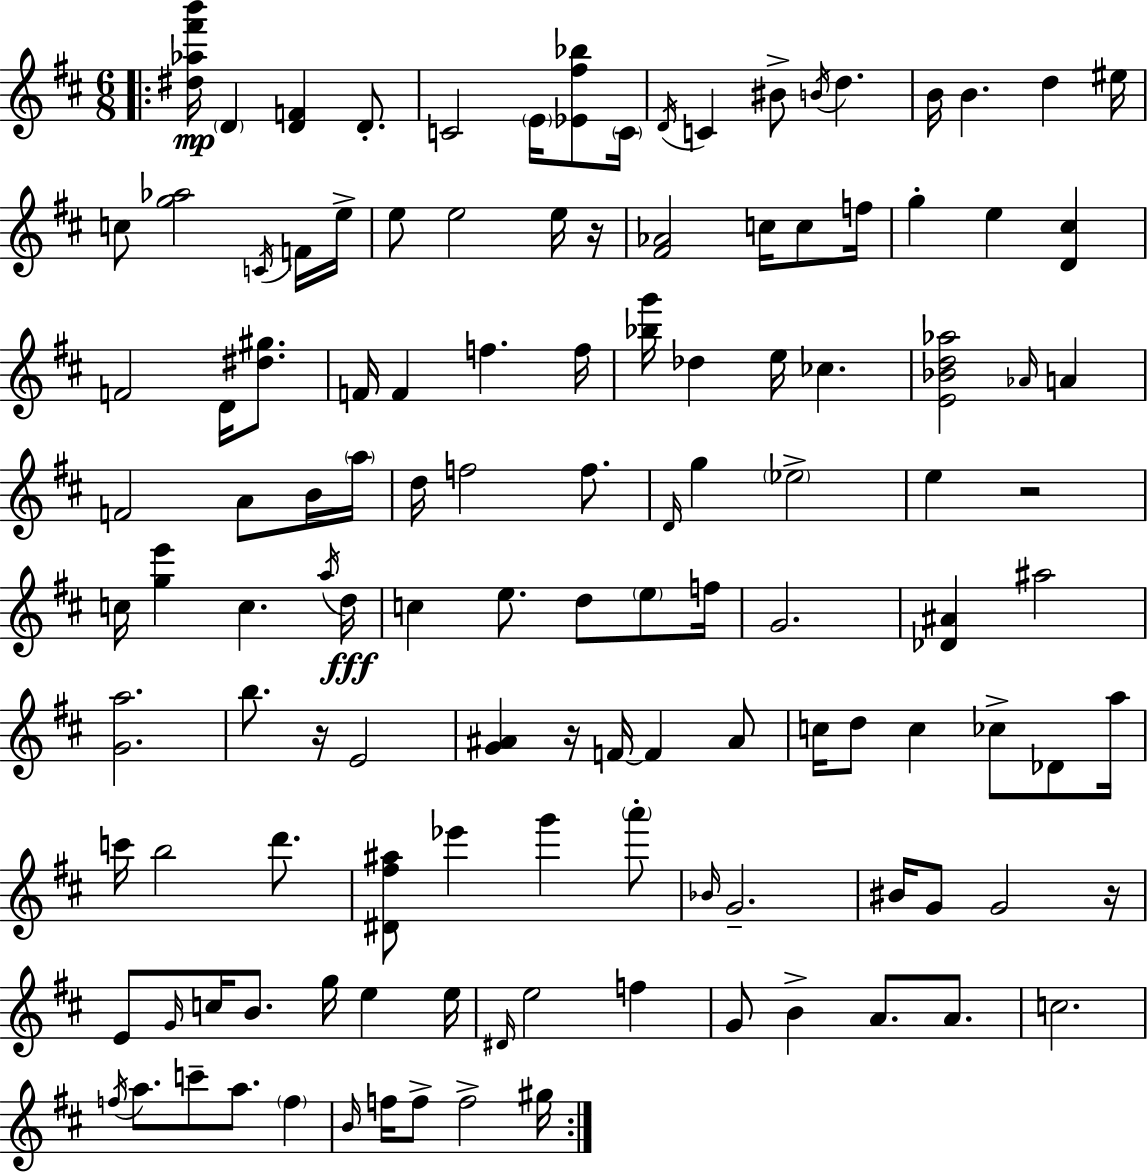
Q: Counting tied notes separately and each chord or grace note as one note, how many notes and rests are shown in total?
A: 125